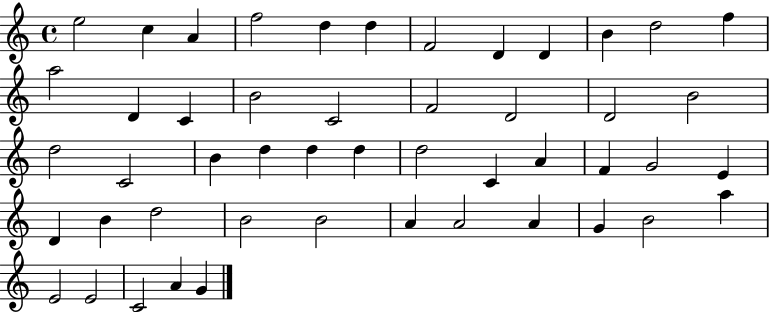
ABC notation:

X:1
T:
M:C
L:1/8
K:C
e4 c2 A2 | f4 d2 d2 | F4 D2 D2 | B2 d4 f2 |
a4 D2 C2 | B4 C4 | F4 D4 | D4 B4 |
d4 C4 | B2 d2 d2 d2 | d4 C2 A2 | F2 G4 E2 |
D2 B2 d4 | B4 B4 | A2 A4 A2 | G2 B4 a2 |
E4 E4 | C4 A2 G2 |]